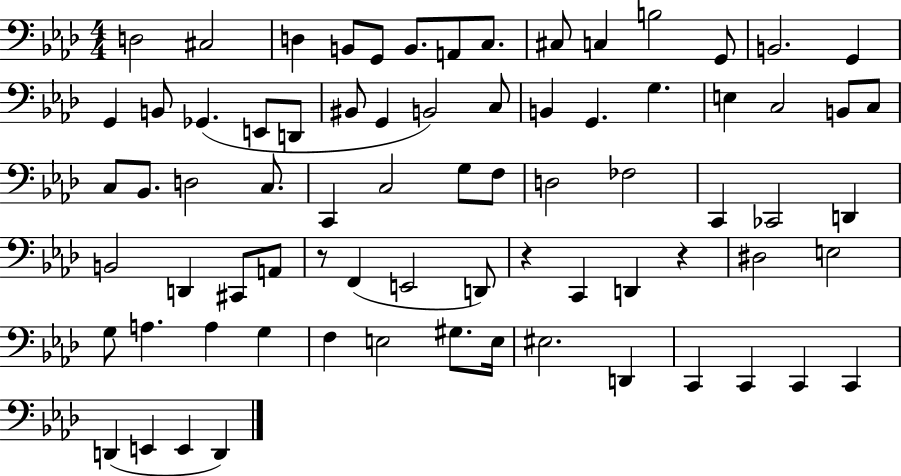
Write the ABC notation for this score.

X:1
T:
M:4/4
L:1/8
K:Ab clef=bass
=D,4 ^C,4 | =D,2 =B,, G,, =B,,3/2 =A,, C,3/2 | ^C, =C,2 =B,4 G,, | =B,,6 G,,2 |
G,,2 =B,, (_G,,3 =E,, =D,, | ^B,, G,,2 =B,,4) C, | =B,,2 G,,3 G,3 | =E,2 C,4 =B,, C, |
C, B,,3/2 =D,4 C,3/2 | C,,2 C,4 G, F, | =D,4 _F,4 | C,,2 _C,,4 =D,,2 |
=B,,4 =D,,2 ^C,, =A,, | z (F,,2 =E,,4 =D,,) | z2 C,,2 =D,,2 z2 | ^D,4 =E,4 |
G, =A,3 =A,2 G,2 | F,2 =E,4 ^G,3/2 =E,/2 | ^E,6 =D,,2 | C,,2 C,,2 C,,2 C,,2 |
(=D,,2 =E,,2 =E,,2 =D,,2) |]